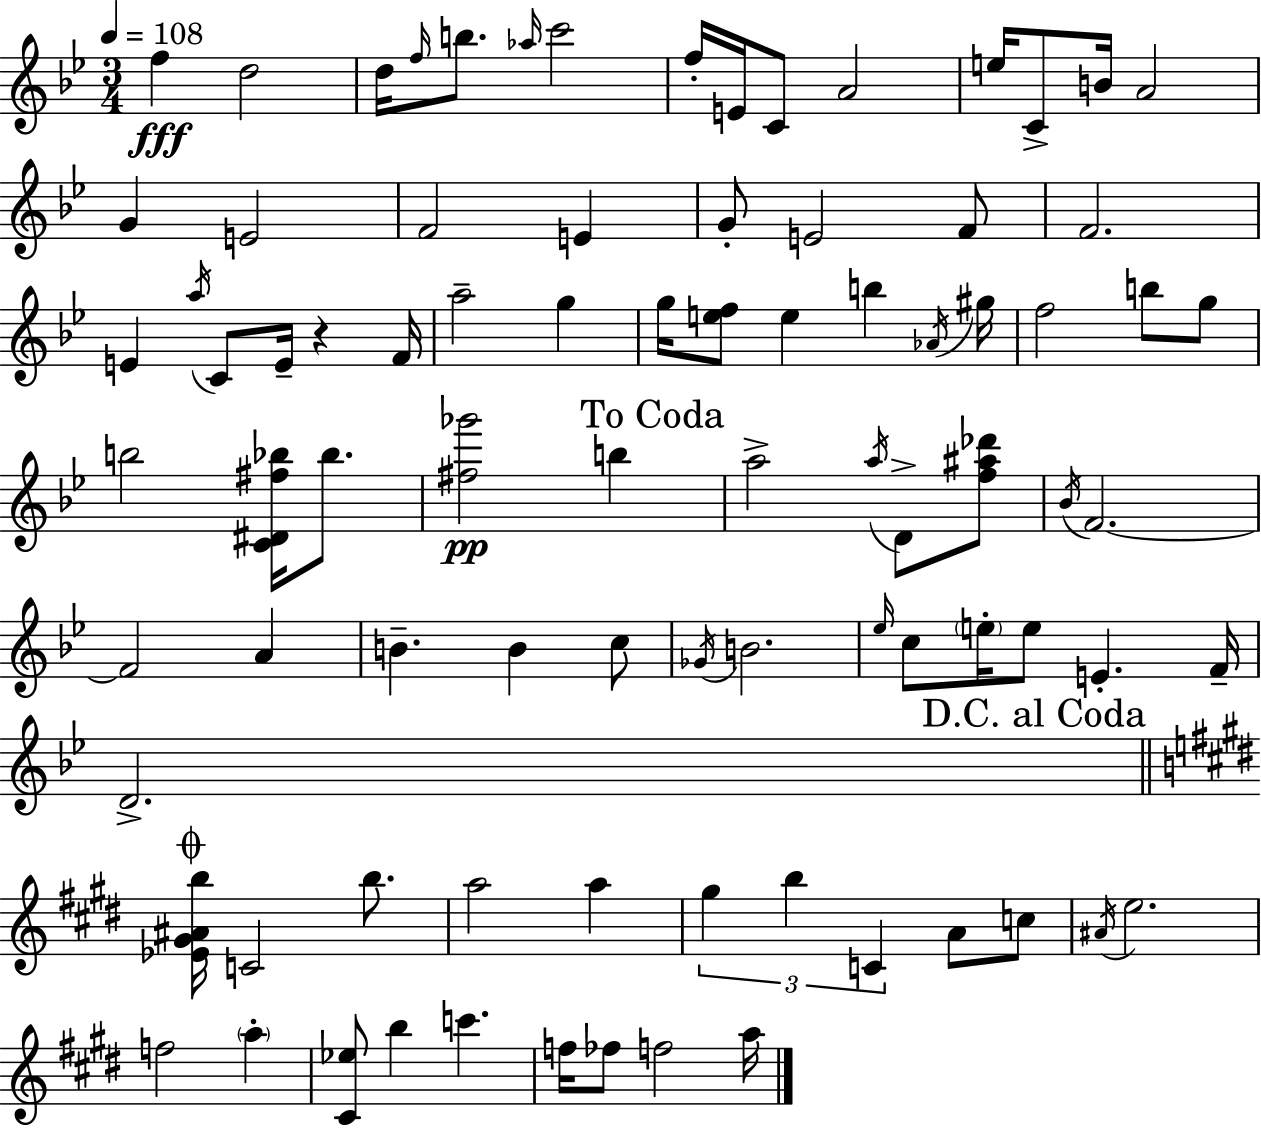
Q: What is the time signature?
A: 3/4